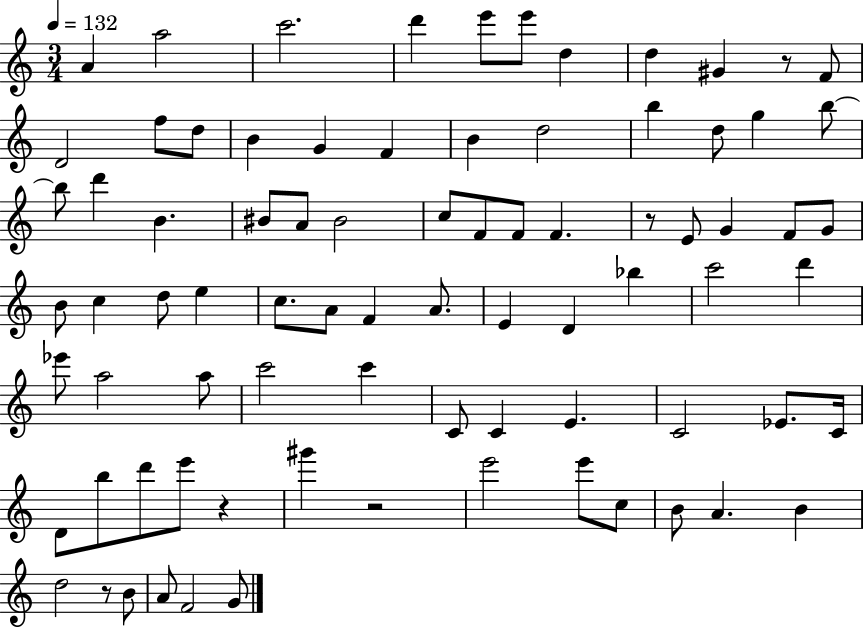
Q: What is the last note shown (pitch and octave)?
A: G4